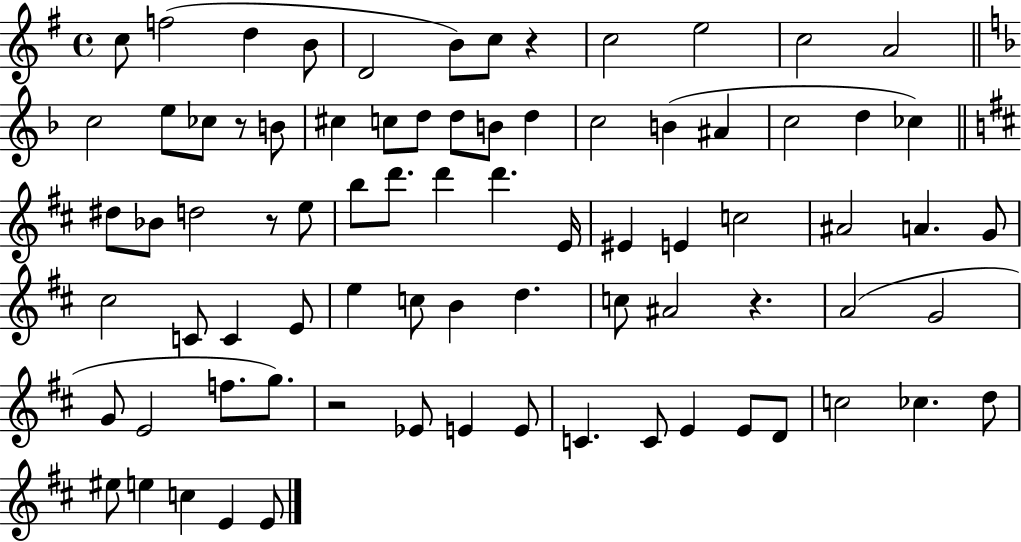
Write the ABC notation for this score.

X:1
T:
M:C
L:1/8
K:G
c (=f4 d2 B | D4 B) c z2 | c4 e4 | c4 A4 ||
K:Dm
c4 e _c z =B | ^c2 =c d d =B d2 | c4 (=B2 ^A2 | c4 d2 _c2) ||
K:D
^d _B =d4 z e | b d'3/2 d'2 d'3 E/2 | ^E2 =E2 =c4 | ^A4 =A3 G |
c4 =C =C2 E | e2 =c B2 d3 | =c ^A4 z3 | (A4 G4 |
G E4 =f3/2 g3/2) | z4 _E =E2 =E | =C3 =C E2 E D | =c4 _c3 d |
^e =e2 =c2 =E2 =E |]